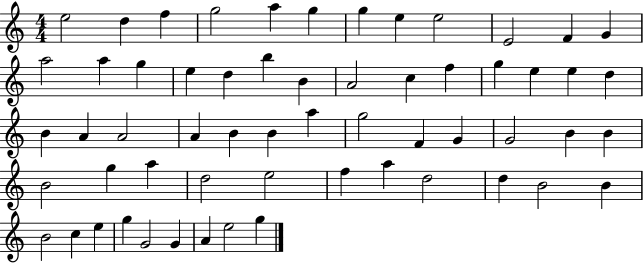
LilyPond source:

{
  \clef treble
  \numericTimeSignature
  \time 4/4
  \key c \major
  e''2 d''4 f''4 | g''2 a''4 g''4 | g''4 e''4 e''2 | e'2 f'4 g'4 | \break a''2 a''4 g''4 | e''4 d''4 b''4 b'4 | a'2 c''4 f''4 | g''4 e''4 e''4 d''4 | \break b'4 a'4 a'2 | a'4 b'4 b'4 a''4 | g''2 f'4 g'4 | g'2 b'4 b'4 | \break b'2 g''4 a''4 | d''2 e''2 | f''4 a''4 d''2 | d''4 b'2 b'4 | \break b'2 c''4 e''4 | g''4 g'2 g'4 | a'4 e''2 g''4 | \bar "|."
}